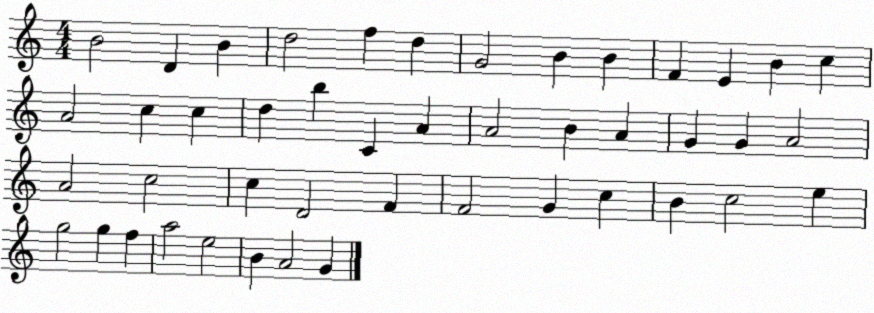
X:1
T:
M:4/4
L:1/8
K:C
B4 D2 B2 | d4 f2 d2 | G4 B2 B2 | F2 E2 B2 c2 |
A4 c2 c2 | d2 b2 C2 A2 | A4 B2 A2 | G2 G2 A4 |
A4 c4 | c2 D4 F2 | F4 G2 c2 | B2 c4 e2 |
g4 g2 f2 | a4 e4 | B2 A4 G2 |]